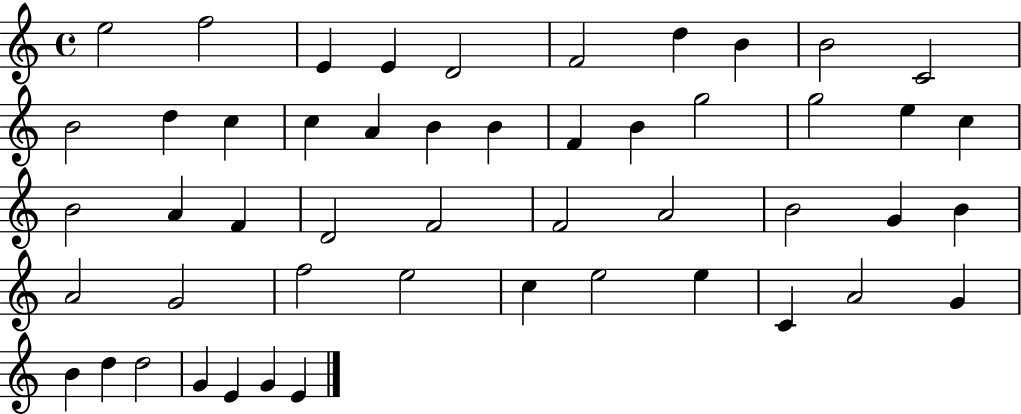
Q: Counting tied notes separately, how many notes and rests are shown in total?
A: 50